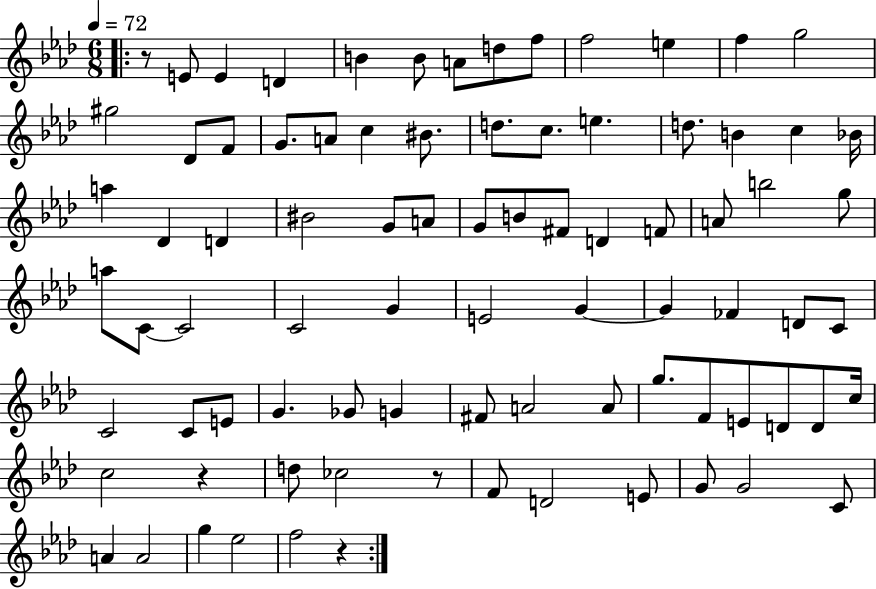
X:1
T:
M:6/8
L:1/8
Q:1/4=72
K:Ab
|: z =E =E2 =D2 | =B2 =B =A =d f | f4 =e2 | f2 g4 |
^g4 D F | G3/2 =A c2 ^B3/2 | =d3/2 c3/2 =e3 | =d3/2 =B2 c2 _B/2 |
=a2 D2 =D2 | ^B4 G =A | G =B ^F =D2 =F | =A =b4 g |
=a C- C4 | C4 G2 | =E4 G2- | G2 _F2 =D C |
C4 C =E | G3 _G =G2 | ^F =A4 =A | g3/2 F =E =D =D c/2 |
c4 z2 | =d _c4 z | F =D4 =E | G G4 C |
=A2 =A4 | g2 e4 | f4 z2 :|